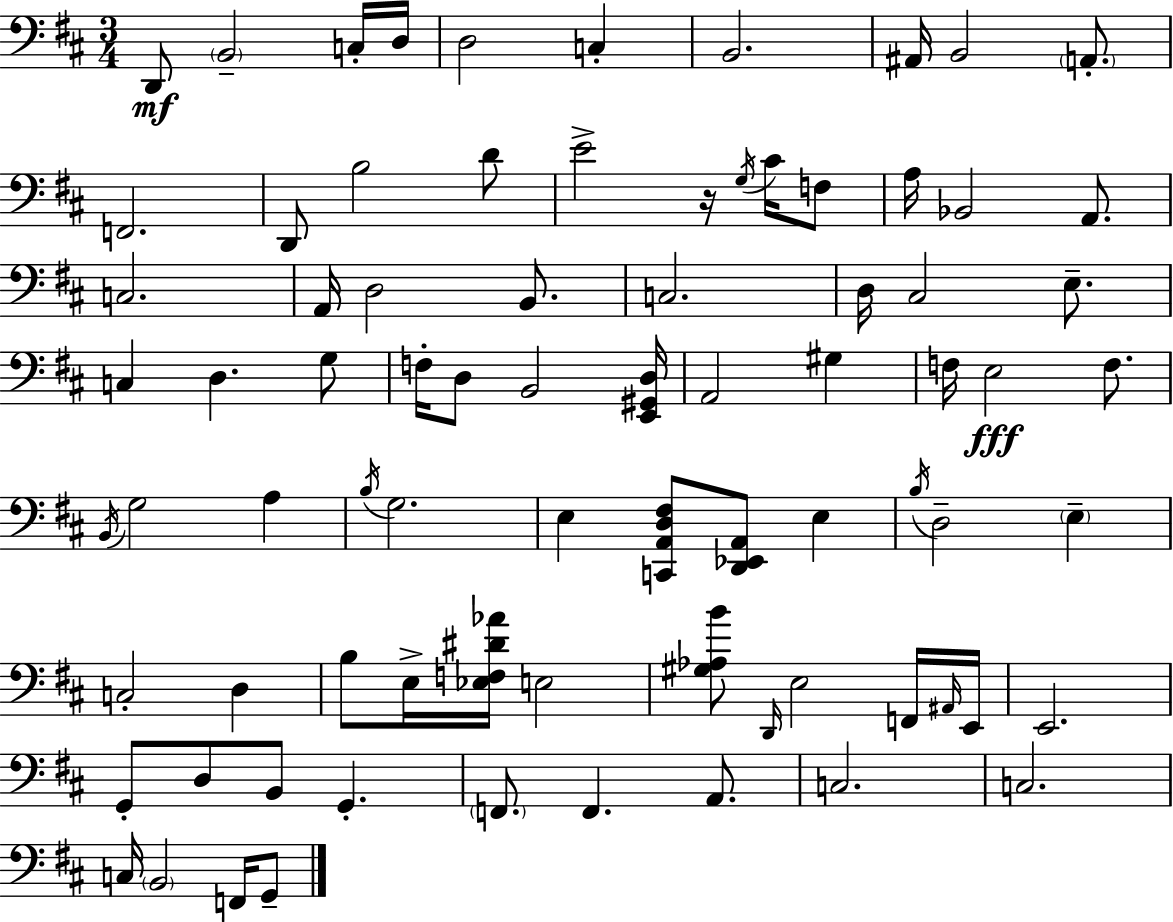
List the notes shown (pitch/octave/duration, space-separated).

D2/e B2/h C3/s D3/s D3/h C3/q B2/h. A#2/s B2/h A2/e. F2/h. D2/e B3/h D4/e E4/h R/s {G3/s} C#4/s F3/e A3/s Bb2/h A2/e. C3/h. A2/s D3/h B2/e. C3/h. D3/s C#3/h E3/e. C3/q D3/q. G3/e F3/s D3/e B2/h [E2,G#2,D3]/s A2/h G#3/q F3/s E3/h F3/e. {B2/s} G3/h A3/q {B3/s} G3/h. E3/q [C2,A2,D3,F#3]/e [D2,Eb2,A2]/e E3/q {B3/s} D3/h E3/q C3/h D3/q B3/e E3/s [Eb3,F3,D#4,Ab4]/s E3/h [G#3,Ab3,B4]/e {D2/s} E3/h F2/s {A#2/s} E2/s E2/h. G2/e D3/e B2/e G2/q. F2/e. F2/q. A2/e. C3/h. C3/h. C3/s B2/h F2/s G2/e